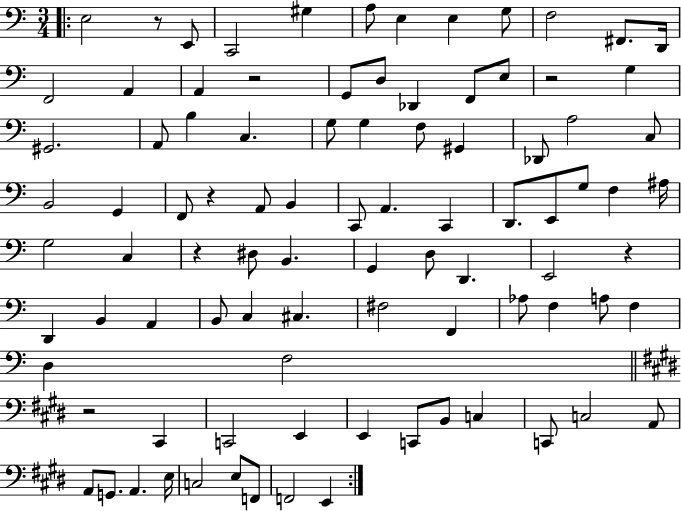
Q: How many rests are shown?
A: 7